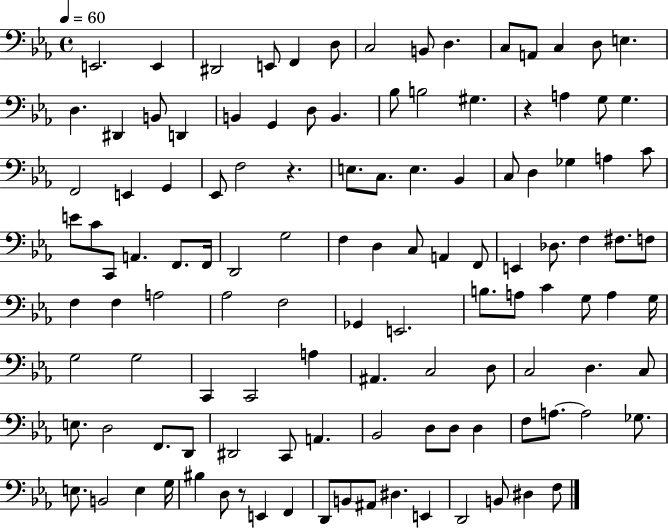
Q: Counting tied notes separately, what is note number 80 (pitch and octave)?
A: C3